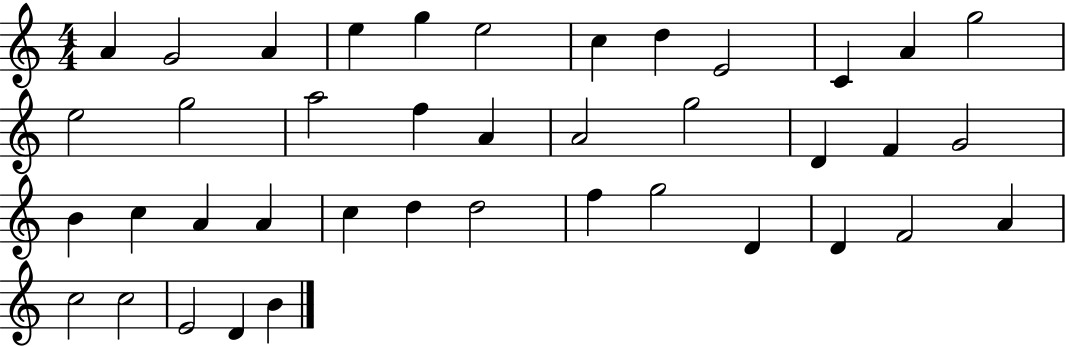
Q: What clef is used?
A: treble